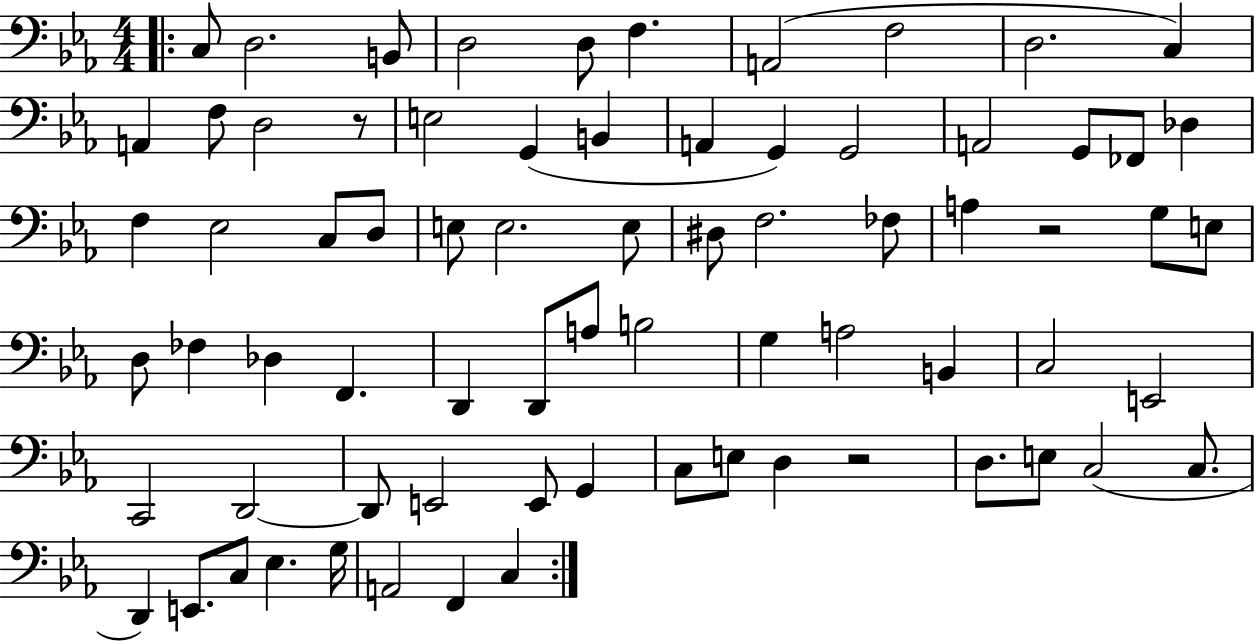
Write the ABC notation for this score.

X:1
T:
M:4/4
L:1/8
K:Eb clef=bass
|: C, D,6 =B,, | D,4 D, F,3 | (=A,,4 F,4 | D,6 C,2) |
=A,,2 F, D,4 z | =E,4 (G,,2 =B,,2 | =A,,2 G,,2) G,,4 | =A,,4 G,, _F,, _D,2 |
F,2 E,4 C, D, | =E, =E,6 =E, | ^D, F,6 _F, | =A,2 z4 G, =E, |
D, _F,2 _D,2 =F,,3 | D,,2 D,, =A, =B,4 | G,2 =A,4 =B,,2 | C,4 =E,,4 |
C,,4 D,,4- | D,, =E,,4 =E,, G,,2 | C, =E, D,2 z4 | D,3/2 =E, (C,4 C,3/2 |
D,,2) =E,,3/2 C, _E,3 G,/2 | =A,,4 F,,2 C,2 :|